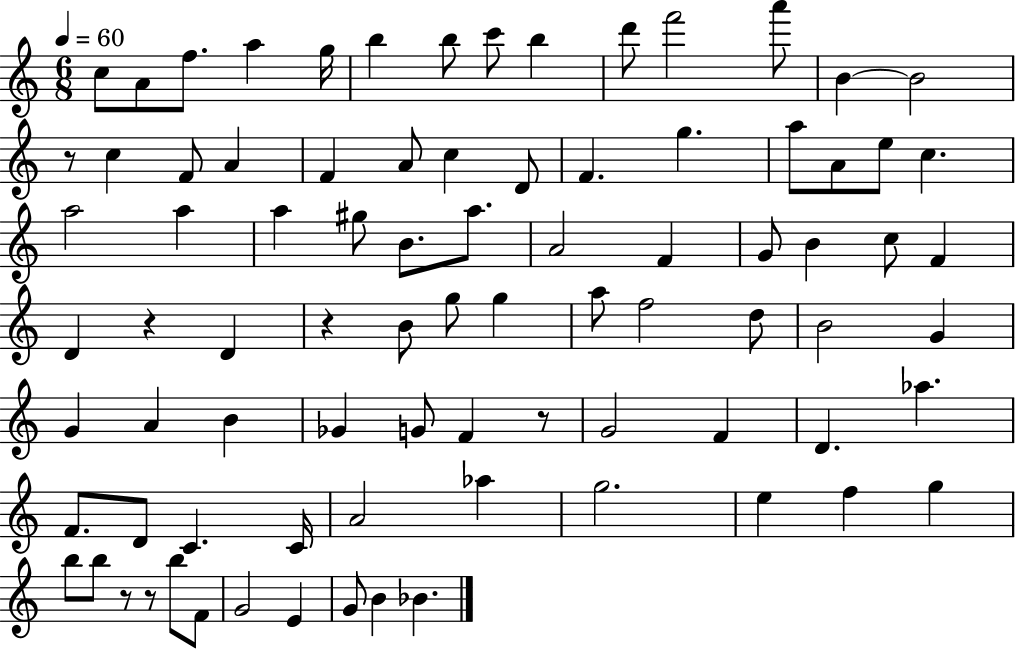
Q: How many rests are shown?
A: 6